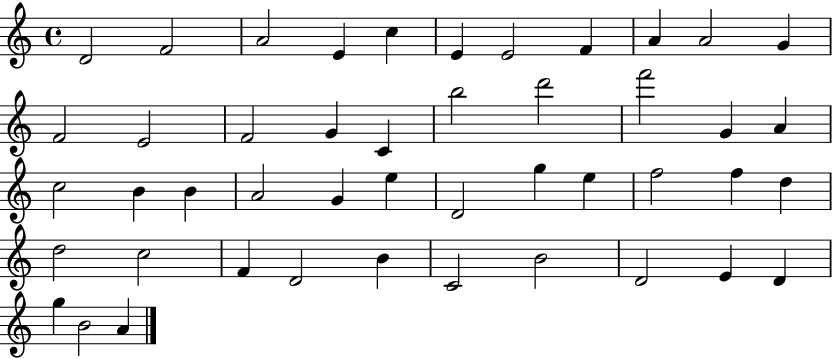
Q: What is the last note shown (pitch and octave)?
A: A4